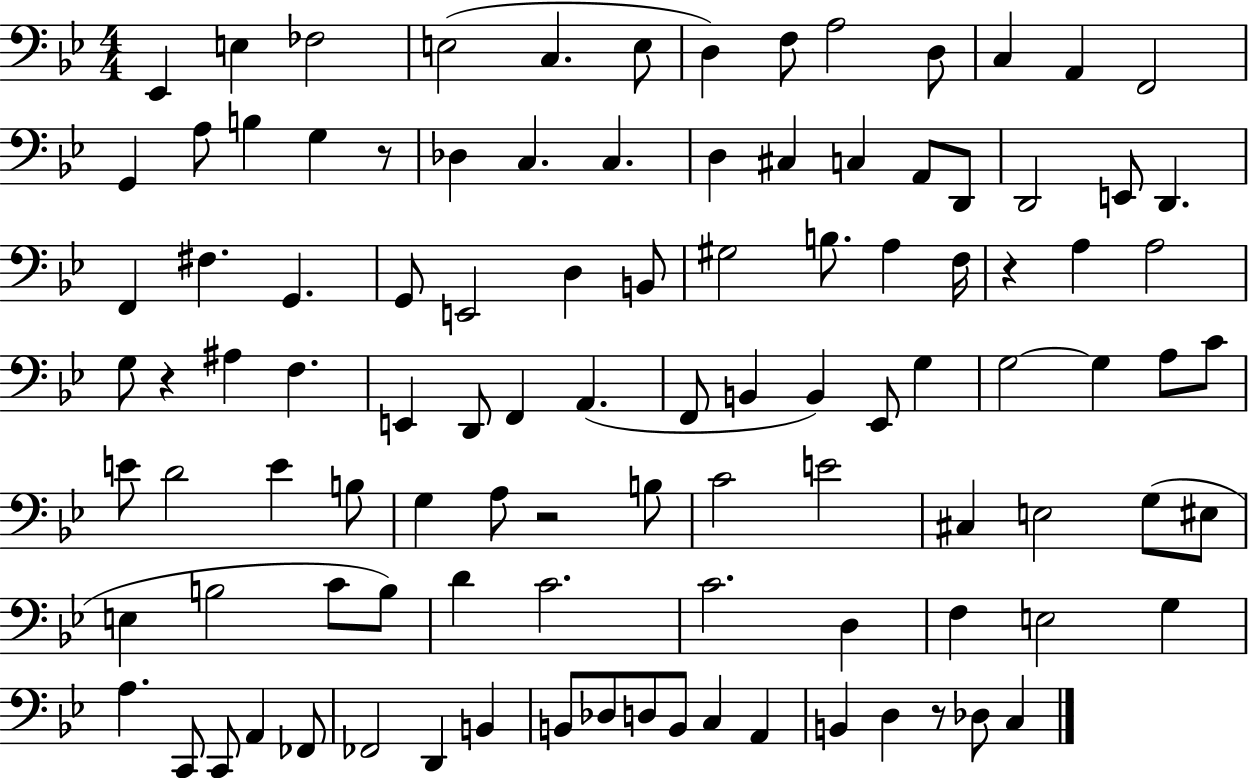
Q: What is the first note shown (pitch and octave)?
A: Eb2